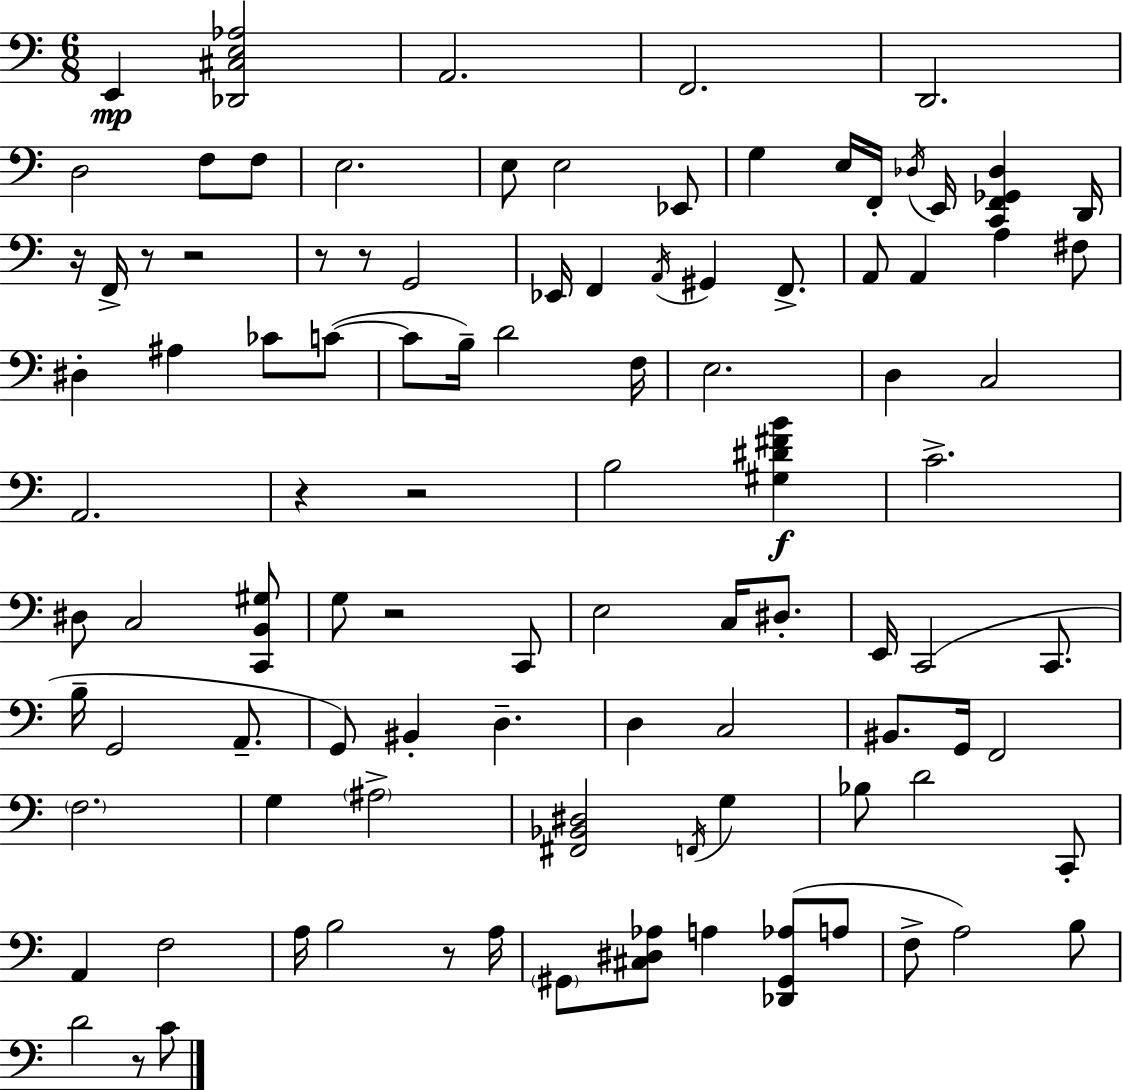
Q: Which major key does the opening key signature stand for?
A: C major